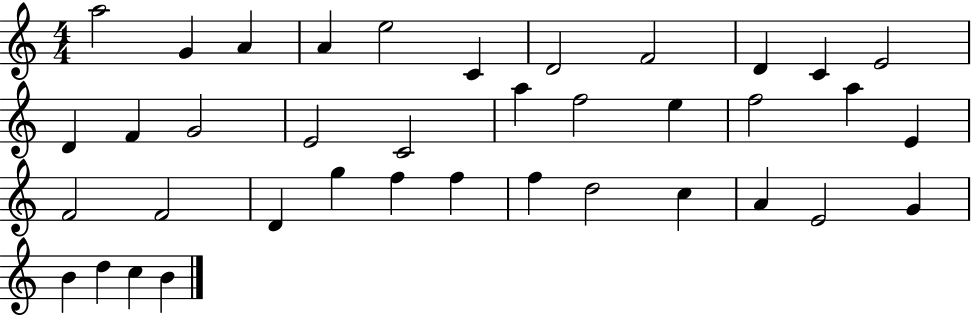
A5/h G4/q A4/q A4/q E5/h C4/q D4/h F4/h D4/q C4/q E4/h D4/q F4/q G4/h E4/h C4/h A5/q F5/h E5/q F5/h A5/q E4/q F4/h F4/h D4/q G5/q F5/q F5/q F5/q D5/h C5/q A4/q E4/h G4/q B4/q D5/q C5/q B4/q